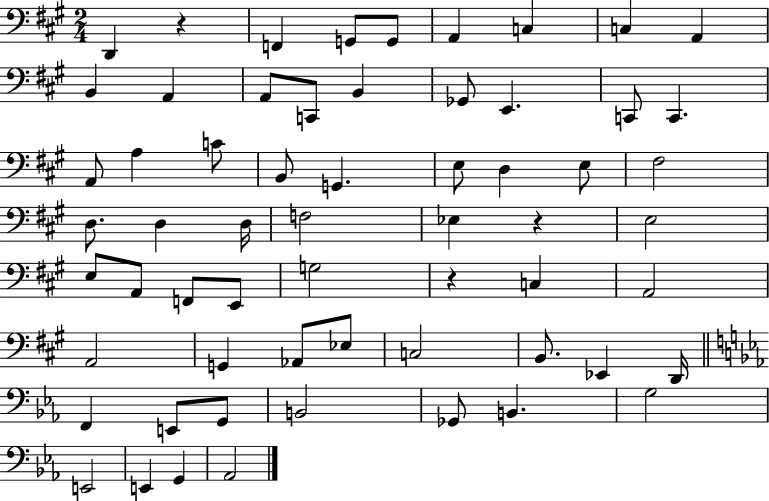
X:1
T:
M:2/4
L:1/8
K:A clef=bass
D,,2 z2 | =F,,2 =G,, =G,, | A,,2 =C,2 | =C,2 A,,2 |
B,,2 A,,2 | A,, =C,, B,,2 | _G,, E,,3 | =C,, =C,,3 |
A,, A,2 =C | B,, =G,,3 | E, D,2 E, | F,4 |
D,3/2 D,2 D,/2 | =F,4 | _E,2 z2 | E,4 |
E, A,, =F,, E,, | =G,4 | z2 =C,2 | A,,4 |
A,,4 | =G,,2 _A,, _E, | =C,4 | B,,3/2 _E,,2 D,,/2 ||
K:Cm clef=bass
F,,2 =E,, G,, | =B,,4 | _G,, =B,,3 | G,4 |
=E,,4 | =E,,2 G,,2 | A,,4 |]